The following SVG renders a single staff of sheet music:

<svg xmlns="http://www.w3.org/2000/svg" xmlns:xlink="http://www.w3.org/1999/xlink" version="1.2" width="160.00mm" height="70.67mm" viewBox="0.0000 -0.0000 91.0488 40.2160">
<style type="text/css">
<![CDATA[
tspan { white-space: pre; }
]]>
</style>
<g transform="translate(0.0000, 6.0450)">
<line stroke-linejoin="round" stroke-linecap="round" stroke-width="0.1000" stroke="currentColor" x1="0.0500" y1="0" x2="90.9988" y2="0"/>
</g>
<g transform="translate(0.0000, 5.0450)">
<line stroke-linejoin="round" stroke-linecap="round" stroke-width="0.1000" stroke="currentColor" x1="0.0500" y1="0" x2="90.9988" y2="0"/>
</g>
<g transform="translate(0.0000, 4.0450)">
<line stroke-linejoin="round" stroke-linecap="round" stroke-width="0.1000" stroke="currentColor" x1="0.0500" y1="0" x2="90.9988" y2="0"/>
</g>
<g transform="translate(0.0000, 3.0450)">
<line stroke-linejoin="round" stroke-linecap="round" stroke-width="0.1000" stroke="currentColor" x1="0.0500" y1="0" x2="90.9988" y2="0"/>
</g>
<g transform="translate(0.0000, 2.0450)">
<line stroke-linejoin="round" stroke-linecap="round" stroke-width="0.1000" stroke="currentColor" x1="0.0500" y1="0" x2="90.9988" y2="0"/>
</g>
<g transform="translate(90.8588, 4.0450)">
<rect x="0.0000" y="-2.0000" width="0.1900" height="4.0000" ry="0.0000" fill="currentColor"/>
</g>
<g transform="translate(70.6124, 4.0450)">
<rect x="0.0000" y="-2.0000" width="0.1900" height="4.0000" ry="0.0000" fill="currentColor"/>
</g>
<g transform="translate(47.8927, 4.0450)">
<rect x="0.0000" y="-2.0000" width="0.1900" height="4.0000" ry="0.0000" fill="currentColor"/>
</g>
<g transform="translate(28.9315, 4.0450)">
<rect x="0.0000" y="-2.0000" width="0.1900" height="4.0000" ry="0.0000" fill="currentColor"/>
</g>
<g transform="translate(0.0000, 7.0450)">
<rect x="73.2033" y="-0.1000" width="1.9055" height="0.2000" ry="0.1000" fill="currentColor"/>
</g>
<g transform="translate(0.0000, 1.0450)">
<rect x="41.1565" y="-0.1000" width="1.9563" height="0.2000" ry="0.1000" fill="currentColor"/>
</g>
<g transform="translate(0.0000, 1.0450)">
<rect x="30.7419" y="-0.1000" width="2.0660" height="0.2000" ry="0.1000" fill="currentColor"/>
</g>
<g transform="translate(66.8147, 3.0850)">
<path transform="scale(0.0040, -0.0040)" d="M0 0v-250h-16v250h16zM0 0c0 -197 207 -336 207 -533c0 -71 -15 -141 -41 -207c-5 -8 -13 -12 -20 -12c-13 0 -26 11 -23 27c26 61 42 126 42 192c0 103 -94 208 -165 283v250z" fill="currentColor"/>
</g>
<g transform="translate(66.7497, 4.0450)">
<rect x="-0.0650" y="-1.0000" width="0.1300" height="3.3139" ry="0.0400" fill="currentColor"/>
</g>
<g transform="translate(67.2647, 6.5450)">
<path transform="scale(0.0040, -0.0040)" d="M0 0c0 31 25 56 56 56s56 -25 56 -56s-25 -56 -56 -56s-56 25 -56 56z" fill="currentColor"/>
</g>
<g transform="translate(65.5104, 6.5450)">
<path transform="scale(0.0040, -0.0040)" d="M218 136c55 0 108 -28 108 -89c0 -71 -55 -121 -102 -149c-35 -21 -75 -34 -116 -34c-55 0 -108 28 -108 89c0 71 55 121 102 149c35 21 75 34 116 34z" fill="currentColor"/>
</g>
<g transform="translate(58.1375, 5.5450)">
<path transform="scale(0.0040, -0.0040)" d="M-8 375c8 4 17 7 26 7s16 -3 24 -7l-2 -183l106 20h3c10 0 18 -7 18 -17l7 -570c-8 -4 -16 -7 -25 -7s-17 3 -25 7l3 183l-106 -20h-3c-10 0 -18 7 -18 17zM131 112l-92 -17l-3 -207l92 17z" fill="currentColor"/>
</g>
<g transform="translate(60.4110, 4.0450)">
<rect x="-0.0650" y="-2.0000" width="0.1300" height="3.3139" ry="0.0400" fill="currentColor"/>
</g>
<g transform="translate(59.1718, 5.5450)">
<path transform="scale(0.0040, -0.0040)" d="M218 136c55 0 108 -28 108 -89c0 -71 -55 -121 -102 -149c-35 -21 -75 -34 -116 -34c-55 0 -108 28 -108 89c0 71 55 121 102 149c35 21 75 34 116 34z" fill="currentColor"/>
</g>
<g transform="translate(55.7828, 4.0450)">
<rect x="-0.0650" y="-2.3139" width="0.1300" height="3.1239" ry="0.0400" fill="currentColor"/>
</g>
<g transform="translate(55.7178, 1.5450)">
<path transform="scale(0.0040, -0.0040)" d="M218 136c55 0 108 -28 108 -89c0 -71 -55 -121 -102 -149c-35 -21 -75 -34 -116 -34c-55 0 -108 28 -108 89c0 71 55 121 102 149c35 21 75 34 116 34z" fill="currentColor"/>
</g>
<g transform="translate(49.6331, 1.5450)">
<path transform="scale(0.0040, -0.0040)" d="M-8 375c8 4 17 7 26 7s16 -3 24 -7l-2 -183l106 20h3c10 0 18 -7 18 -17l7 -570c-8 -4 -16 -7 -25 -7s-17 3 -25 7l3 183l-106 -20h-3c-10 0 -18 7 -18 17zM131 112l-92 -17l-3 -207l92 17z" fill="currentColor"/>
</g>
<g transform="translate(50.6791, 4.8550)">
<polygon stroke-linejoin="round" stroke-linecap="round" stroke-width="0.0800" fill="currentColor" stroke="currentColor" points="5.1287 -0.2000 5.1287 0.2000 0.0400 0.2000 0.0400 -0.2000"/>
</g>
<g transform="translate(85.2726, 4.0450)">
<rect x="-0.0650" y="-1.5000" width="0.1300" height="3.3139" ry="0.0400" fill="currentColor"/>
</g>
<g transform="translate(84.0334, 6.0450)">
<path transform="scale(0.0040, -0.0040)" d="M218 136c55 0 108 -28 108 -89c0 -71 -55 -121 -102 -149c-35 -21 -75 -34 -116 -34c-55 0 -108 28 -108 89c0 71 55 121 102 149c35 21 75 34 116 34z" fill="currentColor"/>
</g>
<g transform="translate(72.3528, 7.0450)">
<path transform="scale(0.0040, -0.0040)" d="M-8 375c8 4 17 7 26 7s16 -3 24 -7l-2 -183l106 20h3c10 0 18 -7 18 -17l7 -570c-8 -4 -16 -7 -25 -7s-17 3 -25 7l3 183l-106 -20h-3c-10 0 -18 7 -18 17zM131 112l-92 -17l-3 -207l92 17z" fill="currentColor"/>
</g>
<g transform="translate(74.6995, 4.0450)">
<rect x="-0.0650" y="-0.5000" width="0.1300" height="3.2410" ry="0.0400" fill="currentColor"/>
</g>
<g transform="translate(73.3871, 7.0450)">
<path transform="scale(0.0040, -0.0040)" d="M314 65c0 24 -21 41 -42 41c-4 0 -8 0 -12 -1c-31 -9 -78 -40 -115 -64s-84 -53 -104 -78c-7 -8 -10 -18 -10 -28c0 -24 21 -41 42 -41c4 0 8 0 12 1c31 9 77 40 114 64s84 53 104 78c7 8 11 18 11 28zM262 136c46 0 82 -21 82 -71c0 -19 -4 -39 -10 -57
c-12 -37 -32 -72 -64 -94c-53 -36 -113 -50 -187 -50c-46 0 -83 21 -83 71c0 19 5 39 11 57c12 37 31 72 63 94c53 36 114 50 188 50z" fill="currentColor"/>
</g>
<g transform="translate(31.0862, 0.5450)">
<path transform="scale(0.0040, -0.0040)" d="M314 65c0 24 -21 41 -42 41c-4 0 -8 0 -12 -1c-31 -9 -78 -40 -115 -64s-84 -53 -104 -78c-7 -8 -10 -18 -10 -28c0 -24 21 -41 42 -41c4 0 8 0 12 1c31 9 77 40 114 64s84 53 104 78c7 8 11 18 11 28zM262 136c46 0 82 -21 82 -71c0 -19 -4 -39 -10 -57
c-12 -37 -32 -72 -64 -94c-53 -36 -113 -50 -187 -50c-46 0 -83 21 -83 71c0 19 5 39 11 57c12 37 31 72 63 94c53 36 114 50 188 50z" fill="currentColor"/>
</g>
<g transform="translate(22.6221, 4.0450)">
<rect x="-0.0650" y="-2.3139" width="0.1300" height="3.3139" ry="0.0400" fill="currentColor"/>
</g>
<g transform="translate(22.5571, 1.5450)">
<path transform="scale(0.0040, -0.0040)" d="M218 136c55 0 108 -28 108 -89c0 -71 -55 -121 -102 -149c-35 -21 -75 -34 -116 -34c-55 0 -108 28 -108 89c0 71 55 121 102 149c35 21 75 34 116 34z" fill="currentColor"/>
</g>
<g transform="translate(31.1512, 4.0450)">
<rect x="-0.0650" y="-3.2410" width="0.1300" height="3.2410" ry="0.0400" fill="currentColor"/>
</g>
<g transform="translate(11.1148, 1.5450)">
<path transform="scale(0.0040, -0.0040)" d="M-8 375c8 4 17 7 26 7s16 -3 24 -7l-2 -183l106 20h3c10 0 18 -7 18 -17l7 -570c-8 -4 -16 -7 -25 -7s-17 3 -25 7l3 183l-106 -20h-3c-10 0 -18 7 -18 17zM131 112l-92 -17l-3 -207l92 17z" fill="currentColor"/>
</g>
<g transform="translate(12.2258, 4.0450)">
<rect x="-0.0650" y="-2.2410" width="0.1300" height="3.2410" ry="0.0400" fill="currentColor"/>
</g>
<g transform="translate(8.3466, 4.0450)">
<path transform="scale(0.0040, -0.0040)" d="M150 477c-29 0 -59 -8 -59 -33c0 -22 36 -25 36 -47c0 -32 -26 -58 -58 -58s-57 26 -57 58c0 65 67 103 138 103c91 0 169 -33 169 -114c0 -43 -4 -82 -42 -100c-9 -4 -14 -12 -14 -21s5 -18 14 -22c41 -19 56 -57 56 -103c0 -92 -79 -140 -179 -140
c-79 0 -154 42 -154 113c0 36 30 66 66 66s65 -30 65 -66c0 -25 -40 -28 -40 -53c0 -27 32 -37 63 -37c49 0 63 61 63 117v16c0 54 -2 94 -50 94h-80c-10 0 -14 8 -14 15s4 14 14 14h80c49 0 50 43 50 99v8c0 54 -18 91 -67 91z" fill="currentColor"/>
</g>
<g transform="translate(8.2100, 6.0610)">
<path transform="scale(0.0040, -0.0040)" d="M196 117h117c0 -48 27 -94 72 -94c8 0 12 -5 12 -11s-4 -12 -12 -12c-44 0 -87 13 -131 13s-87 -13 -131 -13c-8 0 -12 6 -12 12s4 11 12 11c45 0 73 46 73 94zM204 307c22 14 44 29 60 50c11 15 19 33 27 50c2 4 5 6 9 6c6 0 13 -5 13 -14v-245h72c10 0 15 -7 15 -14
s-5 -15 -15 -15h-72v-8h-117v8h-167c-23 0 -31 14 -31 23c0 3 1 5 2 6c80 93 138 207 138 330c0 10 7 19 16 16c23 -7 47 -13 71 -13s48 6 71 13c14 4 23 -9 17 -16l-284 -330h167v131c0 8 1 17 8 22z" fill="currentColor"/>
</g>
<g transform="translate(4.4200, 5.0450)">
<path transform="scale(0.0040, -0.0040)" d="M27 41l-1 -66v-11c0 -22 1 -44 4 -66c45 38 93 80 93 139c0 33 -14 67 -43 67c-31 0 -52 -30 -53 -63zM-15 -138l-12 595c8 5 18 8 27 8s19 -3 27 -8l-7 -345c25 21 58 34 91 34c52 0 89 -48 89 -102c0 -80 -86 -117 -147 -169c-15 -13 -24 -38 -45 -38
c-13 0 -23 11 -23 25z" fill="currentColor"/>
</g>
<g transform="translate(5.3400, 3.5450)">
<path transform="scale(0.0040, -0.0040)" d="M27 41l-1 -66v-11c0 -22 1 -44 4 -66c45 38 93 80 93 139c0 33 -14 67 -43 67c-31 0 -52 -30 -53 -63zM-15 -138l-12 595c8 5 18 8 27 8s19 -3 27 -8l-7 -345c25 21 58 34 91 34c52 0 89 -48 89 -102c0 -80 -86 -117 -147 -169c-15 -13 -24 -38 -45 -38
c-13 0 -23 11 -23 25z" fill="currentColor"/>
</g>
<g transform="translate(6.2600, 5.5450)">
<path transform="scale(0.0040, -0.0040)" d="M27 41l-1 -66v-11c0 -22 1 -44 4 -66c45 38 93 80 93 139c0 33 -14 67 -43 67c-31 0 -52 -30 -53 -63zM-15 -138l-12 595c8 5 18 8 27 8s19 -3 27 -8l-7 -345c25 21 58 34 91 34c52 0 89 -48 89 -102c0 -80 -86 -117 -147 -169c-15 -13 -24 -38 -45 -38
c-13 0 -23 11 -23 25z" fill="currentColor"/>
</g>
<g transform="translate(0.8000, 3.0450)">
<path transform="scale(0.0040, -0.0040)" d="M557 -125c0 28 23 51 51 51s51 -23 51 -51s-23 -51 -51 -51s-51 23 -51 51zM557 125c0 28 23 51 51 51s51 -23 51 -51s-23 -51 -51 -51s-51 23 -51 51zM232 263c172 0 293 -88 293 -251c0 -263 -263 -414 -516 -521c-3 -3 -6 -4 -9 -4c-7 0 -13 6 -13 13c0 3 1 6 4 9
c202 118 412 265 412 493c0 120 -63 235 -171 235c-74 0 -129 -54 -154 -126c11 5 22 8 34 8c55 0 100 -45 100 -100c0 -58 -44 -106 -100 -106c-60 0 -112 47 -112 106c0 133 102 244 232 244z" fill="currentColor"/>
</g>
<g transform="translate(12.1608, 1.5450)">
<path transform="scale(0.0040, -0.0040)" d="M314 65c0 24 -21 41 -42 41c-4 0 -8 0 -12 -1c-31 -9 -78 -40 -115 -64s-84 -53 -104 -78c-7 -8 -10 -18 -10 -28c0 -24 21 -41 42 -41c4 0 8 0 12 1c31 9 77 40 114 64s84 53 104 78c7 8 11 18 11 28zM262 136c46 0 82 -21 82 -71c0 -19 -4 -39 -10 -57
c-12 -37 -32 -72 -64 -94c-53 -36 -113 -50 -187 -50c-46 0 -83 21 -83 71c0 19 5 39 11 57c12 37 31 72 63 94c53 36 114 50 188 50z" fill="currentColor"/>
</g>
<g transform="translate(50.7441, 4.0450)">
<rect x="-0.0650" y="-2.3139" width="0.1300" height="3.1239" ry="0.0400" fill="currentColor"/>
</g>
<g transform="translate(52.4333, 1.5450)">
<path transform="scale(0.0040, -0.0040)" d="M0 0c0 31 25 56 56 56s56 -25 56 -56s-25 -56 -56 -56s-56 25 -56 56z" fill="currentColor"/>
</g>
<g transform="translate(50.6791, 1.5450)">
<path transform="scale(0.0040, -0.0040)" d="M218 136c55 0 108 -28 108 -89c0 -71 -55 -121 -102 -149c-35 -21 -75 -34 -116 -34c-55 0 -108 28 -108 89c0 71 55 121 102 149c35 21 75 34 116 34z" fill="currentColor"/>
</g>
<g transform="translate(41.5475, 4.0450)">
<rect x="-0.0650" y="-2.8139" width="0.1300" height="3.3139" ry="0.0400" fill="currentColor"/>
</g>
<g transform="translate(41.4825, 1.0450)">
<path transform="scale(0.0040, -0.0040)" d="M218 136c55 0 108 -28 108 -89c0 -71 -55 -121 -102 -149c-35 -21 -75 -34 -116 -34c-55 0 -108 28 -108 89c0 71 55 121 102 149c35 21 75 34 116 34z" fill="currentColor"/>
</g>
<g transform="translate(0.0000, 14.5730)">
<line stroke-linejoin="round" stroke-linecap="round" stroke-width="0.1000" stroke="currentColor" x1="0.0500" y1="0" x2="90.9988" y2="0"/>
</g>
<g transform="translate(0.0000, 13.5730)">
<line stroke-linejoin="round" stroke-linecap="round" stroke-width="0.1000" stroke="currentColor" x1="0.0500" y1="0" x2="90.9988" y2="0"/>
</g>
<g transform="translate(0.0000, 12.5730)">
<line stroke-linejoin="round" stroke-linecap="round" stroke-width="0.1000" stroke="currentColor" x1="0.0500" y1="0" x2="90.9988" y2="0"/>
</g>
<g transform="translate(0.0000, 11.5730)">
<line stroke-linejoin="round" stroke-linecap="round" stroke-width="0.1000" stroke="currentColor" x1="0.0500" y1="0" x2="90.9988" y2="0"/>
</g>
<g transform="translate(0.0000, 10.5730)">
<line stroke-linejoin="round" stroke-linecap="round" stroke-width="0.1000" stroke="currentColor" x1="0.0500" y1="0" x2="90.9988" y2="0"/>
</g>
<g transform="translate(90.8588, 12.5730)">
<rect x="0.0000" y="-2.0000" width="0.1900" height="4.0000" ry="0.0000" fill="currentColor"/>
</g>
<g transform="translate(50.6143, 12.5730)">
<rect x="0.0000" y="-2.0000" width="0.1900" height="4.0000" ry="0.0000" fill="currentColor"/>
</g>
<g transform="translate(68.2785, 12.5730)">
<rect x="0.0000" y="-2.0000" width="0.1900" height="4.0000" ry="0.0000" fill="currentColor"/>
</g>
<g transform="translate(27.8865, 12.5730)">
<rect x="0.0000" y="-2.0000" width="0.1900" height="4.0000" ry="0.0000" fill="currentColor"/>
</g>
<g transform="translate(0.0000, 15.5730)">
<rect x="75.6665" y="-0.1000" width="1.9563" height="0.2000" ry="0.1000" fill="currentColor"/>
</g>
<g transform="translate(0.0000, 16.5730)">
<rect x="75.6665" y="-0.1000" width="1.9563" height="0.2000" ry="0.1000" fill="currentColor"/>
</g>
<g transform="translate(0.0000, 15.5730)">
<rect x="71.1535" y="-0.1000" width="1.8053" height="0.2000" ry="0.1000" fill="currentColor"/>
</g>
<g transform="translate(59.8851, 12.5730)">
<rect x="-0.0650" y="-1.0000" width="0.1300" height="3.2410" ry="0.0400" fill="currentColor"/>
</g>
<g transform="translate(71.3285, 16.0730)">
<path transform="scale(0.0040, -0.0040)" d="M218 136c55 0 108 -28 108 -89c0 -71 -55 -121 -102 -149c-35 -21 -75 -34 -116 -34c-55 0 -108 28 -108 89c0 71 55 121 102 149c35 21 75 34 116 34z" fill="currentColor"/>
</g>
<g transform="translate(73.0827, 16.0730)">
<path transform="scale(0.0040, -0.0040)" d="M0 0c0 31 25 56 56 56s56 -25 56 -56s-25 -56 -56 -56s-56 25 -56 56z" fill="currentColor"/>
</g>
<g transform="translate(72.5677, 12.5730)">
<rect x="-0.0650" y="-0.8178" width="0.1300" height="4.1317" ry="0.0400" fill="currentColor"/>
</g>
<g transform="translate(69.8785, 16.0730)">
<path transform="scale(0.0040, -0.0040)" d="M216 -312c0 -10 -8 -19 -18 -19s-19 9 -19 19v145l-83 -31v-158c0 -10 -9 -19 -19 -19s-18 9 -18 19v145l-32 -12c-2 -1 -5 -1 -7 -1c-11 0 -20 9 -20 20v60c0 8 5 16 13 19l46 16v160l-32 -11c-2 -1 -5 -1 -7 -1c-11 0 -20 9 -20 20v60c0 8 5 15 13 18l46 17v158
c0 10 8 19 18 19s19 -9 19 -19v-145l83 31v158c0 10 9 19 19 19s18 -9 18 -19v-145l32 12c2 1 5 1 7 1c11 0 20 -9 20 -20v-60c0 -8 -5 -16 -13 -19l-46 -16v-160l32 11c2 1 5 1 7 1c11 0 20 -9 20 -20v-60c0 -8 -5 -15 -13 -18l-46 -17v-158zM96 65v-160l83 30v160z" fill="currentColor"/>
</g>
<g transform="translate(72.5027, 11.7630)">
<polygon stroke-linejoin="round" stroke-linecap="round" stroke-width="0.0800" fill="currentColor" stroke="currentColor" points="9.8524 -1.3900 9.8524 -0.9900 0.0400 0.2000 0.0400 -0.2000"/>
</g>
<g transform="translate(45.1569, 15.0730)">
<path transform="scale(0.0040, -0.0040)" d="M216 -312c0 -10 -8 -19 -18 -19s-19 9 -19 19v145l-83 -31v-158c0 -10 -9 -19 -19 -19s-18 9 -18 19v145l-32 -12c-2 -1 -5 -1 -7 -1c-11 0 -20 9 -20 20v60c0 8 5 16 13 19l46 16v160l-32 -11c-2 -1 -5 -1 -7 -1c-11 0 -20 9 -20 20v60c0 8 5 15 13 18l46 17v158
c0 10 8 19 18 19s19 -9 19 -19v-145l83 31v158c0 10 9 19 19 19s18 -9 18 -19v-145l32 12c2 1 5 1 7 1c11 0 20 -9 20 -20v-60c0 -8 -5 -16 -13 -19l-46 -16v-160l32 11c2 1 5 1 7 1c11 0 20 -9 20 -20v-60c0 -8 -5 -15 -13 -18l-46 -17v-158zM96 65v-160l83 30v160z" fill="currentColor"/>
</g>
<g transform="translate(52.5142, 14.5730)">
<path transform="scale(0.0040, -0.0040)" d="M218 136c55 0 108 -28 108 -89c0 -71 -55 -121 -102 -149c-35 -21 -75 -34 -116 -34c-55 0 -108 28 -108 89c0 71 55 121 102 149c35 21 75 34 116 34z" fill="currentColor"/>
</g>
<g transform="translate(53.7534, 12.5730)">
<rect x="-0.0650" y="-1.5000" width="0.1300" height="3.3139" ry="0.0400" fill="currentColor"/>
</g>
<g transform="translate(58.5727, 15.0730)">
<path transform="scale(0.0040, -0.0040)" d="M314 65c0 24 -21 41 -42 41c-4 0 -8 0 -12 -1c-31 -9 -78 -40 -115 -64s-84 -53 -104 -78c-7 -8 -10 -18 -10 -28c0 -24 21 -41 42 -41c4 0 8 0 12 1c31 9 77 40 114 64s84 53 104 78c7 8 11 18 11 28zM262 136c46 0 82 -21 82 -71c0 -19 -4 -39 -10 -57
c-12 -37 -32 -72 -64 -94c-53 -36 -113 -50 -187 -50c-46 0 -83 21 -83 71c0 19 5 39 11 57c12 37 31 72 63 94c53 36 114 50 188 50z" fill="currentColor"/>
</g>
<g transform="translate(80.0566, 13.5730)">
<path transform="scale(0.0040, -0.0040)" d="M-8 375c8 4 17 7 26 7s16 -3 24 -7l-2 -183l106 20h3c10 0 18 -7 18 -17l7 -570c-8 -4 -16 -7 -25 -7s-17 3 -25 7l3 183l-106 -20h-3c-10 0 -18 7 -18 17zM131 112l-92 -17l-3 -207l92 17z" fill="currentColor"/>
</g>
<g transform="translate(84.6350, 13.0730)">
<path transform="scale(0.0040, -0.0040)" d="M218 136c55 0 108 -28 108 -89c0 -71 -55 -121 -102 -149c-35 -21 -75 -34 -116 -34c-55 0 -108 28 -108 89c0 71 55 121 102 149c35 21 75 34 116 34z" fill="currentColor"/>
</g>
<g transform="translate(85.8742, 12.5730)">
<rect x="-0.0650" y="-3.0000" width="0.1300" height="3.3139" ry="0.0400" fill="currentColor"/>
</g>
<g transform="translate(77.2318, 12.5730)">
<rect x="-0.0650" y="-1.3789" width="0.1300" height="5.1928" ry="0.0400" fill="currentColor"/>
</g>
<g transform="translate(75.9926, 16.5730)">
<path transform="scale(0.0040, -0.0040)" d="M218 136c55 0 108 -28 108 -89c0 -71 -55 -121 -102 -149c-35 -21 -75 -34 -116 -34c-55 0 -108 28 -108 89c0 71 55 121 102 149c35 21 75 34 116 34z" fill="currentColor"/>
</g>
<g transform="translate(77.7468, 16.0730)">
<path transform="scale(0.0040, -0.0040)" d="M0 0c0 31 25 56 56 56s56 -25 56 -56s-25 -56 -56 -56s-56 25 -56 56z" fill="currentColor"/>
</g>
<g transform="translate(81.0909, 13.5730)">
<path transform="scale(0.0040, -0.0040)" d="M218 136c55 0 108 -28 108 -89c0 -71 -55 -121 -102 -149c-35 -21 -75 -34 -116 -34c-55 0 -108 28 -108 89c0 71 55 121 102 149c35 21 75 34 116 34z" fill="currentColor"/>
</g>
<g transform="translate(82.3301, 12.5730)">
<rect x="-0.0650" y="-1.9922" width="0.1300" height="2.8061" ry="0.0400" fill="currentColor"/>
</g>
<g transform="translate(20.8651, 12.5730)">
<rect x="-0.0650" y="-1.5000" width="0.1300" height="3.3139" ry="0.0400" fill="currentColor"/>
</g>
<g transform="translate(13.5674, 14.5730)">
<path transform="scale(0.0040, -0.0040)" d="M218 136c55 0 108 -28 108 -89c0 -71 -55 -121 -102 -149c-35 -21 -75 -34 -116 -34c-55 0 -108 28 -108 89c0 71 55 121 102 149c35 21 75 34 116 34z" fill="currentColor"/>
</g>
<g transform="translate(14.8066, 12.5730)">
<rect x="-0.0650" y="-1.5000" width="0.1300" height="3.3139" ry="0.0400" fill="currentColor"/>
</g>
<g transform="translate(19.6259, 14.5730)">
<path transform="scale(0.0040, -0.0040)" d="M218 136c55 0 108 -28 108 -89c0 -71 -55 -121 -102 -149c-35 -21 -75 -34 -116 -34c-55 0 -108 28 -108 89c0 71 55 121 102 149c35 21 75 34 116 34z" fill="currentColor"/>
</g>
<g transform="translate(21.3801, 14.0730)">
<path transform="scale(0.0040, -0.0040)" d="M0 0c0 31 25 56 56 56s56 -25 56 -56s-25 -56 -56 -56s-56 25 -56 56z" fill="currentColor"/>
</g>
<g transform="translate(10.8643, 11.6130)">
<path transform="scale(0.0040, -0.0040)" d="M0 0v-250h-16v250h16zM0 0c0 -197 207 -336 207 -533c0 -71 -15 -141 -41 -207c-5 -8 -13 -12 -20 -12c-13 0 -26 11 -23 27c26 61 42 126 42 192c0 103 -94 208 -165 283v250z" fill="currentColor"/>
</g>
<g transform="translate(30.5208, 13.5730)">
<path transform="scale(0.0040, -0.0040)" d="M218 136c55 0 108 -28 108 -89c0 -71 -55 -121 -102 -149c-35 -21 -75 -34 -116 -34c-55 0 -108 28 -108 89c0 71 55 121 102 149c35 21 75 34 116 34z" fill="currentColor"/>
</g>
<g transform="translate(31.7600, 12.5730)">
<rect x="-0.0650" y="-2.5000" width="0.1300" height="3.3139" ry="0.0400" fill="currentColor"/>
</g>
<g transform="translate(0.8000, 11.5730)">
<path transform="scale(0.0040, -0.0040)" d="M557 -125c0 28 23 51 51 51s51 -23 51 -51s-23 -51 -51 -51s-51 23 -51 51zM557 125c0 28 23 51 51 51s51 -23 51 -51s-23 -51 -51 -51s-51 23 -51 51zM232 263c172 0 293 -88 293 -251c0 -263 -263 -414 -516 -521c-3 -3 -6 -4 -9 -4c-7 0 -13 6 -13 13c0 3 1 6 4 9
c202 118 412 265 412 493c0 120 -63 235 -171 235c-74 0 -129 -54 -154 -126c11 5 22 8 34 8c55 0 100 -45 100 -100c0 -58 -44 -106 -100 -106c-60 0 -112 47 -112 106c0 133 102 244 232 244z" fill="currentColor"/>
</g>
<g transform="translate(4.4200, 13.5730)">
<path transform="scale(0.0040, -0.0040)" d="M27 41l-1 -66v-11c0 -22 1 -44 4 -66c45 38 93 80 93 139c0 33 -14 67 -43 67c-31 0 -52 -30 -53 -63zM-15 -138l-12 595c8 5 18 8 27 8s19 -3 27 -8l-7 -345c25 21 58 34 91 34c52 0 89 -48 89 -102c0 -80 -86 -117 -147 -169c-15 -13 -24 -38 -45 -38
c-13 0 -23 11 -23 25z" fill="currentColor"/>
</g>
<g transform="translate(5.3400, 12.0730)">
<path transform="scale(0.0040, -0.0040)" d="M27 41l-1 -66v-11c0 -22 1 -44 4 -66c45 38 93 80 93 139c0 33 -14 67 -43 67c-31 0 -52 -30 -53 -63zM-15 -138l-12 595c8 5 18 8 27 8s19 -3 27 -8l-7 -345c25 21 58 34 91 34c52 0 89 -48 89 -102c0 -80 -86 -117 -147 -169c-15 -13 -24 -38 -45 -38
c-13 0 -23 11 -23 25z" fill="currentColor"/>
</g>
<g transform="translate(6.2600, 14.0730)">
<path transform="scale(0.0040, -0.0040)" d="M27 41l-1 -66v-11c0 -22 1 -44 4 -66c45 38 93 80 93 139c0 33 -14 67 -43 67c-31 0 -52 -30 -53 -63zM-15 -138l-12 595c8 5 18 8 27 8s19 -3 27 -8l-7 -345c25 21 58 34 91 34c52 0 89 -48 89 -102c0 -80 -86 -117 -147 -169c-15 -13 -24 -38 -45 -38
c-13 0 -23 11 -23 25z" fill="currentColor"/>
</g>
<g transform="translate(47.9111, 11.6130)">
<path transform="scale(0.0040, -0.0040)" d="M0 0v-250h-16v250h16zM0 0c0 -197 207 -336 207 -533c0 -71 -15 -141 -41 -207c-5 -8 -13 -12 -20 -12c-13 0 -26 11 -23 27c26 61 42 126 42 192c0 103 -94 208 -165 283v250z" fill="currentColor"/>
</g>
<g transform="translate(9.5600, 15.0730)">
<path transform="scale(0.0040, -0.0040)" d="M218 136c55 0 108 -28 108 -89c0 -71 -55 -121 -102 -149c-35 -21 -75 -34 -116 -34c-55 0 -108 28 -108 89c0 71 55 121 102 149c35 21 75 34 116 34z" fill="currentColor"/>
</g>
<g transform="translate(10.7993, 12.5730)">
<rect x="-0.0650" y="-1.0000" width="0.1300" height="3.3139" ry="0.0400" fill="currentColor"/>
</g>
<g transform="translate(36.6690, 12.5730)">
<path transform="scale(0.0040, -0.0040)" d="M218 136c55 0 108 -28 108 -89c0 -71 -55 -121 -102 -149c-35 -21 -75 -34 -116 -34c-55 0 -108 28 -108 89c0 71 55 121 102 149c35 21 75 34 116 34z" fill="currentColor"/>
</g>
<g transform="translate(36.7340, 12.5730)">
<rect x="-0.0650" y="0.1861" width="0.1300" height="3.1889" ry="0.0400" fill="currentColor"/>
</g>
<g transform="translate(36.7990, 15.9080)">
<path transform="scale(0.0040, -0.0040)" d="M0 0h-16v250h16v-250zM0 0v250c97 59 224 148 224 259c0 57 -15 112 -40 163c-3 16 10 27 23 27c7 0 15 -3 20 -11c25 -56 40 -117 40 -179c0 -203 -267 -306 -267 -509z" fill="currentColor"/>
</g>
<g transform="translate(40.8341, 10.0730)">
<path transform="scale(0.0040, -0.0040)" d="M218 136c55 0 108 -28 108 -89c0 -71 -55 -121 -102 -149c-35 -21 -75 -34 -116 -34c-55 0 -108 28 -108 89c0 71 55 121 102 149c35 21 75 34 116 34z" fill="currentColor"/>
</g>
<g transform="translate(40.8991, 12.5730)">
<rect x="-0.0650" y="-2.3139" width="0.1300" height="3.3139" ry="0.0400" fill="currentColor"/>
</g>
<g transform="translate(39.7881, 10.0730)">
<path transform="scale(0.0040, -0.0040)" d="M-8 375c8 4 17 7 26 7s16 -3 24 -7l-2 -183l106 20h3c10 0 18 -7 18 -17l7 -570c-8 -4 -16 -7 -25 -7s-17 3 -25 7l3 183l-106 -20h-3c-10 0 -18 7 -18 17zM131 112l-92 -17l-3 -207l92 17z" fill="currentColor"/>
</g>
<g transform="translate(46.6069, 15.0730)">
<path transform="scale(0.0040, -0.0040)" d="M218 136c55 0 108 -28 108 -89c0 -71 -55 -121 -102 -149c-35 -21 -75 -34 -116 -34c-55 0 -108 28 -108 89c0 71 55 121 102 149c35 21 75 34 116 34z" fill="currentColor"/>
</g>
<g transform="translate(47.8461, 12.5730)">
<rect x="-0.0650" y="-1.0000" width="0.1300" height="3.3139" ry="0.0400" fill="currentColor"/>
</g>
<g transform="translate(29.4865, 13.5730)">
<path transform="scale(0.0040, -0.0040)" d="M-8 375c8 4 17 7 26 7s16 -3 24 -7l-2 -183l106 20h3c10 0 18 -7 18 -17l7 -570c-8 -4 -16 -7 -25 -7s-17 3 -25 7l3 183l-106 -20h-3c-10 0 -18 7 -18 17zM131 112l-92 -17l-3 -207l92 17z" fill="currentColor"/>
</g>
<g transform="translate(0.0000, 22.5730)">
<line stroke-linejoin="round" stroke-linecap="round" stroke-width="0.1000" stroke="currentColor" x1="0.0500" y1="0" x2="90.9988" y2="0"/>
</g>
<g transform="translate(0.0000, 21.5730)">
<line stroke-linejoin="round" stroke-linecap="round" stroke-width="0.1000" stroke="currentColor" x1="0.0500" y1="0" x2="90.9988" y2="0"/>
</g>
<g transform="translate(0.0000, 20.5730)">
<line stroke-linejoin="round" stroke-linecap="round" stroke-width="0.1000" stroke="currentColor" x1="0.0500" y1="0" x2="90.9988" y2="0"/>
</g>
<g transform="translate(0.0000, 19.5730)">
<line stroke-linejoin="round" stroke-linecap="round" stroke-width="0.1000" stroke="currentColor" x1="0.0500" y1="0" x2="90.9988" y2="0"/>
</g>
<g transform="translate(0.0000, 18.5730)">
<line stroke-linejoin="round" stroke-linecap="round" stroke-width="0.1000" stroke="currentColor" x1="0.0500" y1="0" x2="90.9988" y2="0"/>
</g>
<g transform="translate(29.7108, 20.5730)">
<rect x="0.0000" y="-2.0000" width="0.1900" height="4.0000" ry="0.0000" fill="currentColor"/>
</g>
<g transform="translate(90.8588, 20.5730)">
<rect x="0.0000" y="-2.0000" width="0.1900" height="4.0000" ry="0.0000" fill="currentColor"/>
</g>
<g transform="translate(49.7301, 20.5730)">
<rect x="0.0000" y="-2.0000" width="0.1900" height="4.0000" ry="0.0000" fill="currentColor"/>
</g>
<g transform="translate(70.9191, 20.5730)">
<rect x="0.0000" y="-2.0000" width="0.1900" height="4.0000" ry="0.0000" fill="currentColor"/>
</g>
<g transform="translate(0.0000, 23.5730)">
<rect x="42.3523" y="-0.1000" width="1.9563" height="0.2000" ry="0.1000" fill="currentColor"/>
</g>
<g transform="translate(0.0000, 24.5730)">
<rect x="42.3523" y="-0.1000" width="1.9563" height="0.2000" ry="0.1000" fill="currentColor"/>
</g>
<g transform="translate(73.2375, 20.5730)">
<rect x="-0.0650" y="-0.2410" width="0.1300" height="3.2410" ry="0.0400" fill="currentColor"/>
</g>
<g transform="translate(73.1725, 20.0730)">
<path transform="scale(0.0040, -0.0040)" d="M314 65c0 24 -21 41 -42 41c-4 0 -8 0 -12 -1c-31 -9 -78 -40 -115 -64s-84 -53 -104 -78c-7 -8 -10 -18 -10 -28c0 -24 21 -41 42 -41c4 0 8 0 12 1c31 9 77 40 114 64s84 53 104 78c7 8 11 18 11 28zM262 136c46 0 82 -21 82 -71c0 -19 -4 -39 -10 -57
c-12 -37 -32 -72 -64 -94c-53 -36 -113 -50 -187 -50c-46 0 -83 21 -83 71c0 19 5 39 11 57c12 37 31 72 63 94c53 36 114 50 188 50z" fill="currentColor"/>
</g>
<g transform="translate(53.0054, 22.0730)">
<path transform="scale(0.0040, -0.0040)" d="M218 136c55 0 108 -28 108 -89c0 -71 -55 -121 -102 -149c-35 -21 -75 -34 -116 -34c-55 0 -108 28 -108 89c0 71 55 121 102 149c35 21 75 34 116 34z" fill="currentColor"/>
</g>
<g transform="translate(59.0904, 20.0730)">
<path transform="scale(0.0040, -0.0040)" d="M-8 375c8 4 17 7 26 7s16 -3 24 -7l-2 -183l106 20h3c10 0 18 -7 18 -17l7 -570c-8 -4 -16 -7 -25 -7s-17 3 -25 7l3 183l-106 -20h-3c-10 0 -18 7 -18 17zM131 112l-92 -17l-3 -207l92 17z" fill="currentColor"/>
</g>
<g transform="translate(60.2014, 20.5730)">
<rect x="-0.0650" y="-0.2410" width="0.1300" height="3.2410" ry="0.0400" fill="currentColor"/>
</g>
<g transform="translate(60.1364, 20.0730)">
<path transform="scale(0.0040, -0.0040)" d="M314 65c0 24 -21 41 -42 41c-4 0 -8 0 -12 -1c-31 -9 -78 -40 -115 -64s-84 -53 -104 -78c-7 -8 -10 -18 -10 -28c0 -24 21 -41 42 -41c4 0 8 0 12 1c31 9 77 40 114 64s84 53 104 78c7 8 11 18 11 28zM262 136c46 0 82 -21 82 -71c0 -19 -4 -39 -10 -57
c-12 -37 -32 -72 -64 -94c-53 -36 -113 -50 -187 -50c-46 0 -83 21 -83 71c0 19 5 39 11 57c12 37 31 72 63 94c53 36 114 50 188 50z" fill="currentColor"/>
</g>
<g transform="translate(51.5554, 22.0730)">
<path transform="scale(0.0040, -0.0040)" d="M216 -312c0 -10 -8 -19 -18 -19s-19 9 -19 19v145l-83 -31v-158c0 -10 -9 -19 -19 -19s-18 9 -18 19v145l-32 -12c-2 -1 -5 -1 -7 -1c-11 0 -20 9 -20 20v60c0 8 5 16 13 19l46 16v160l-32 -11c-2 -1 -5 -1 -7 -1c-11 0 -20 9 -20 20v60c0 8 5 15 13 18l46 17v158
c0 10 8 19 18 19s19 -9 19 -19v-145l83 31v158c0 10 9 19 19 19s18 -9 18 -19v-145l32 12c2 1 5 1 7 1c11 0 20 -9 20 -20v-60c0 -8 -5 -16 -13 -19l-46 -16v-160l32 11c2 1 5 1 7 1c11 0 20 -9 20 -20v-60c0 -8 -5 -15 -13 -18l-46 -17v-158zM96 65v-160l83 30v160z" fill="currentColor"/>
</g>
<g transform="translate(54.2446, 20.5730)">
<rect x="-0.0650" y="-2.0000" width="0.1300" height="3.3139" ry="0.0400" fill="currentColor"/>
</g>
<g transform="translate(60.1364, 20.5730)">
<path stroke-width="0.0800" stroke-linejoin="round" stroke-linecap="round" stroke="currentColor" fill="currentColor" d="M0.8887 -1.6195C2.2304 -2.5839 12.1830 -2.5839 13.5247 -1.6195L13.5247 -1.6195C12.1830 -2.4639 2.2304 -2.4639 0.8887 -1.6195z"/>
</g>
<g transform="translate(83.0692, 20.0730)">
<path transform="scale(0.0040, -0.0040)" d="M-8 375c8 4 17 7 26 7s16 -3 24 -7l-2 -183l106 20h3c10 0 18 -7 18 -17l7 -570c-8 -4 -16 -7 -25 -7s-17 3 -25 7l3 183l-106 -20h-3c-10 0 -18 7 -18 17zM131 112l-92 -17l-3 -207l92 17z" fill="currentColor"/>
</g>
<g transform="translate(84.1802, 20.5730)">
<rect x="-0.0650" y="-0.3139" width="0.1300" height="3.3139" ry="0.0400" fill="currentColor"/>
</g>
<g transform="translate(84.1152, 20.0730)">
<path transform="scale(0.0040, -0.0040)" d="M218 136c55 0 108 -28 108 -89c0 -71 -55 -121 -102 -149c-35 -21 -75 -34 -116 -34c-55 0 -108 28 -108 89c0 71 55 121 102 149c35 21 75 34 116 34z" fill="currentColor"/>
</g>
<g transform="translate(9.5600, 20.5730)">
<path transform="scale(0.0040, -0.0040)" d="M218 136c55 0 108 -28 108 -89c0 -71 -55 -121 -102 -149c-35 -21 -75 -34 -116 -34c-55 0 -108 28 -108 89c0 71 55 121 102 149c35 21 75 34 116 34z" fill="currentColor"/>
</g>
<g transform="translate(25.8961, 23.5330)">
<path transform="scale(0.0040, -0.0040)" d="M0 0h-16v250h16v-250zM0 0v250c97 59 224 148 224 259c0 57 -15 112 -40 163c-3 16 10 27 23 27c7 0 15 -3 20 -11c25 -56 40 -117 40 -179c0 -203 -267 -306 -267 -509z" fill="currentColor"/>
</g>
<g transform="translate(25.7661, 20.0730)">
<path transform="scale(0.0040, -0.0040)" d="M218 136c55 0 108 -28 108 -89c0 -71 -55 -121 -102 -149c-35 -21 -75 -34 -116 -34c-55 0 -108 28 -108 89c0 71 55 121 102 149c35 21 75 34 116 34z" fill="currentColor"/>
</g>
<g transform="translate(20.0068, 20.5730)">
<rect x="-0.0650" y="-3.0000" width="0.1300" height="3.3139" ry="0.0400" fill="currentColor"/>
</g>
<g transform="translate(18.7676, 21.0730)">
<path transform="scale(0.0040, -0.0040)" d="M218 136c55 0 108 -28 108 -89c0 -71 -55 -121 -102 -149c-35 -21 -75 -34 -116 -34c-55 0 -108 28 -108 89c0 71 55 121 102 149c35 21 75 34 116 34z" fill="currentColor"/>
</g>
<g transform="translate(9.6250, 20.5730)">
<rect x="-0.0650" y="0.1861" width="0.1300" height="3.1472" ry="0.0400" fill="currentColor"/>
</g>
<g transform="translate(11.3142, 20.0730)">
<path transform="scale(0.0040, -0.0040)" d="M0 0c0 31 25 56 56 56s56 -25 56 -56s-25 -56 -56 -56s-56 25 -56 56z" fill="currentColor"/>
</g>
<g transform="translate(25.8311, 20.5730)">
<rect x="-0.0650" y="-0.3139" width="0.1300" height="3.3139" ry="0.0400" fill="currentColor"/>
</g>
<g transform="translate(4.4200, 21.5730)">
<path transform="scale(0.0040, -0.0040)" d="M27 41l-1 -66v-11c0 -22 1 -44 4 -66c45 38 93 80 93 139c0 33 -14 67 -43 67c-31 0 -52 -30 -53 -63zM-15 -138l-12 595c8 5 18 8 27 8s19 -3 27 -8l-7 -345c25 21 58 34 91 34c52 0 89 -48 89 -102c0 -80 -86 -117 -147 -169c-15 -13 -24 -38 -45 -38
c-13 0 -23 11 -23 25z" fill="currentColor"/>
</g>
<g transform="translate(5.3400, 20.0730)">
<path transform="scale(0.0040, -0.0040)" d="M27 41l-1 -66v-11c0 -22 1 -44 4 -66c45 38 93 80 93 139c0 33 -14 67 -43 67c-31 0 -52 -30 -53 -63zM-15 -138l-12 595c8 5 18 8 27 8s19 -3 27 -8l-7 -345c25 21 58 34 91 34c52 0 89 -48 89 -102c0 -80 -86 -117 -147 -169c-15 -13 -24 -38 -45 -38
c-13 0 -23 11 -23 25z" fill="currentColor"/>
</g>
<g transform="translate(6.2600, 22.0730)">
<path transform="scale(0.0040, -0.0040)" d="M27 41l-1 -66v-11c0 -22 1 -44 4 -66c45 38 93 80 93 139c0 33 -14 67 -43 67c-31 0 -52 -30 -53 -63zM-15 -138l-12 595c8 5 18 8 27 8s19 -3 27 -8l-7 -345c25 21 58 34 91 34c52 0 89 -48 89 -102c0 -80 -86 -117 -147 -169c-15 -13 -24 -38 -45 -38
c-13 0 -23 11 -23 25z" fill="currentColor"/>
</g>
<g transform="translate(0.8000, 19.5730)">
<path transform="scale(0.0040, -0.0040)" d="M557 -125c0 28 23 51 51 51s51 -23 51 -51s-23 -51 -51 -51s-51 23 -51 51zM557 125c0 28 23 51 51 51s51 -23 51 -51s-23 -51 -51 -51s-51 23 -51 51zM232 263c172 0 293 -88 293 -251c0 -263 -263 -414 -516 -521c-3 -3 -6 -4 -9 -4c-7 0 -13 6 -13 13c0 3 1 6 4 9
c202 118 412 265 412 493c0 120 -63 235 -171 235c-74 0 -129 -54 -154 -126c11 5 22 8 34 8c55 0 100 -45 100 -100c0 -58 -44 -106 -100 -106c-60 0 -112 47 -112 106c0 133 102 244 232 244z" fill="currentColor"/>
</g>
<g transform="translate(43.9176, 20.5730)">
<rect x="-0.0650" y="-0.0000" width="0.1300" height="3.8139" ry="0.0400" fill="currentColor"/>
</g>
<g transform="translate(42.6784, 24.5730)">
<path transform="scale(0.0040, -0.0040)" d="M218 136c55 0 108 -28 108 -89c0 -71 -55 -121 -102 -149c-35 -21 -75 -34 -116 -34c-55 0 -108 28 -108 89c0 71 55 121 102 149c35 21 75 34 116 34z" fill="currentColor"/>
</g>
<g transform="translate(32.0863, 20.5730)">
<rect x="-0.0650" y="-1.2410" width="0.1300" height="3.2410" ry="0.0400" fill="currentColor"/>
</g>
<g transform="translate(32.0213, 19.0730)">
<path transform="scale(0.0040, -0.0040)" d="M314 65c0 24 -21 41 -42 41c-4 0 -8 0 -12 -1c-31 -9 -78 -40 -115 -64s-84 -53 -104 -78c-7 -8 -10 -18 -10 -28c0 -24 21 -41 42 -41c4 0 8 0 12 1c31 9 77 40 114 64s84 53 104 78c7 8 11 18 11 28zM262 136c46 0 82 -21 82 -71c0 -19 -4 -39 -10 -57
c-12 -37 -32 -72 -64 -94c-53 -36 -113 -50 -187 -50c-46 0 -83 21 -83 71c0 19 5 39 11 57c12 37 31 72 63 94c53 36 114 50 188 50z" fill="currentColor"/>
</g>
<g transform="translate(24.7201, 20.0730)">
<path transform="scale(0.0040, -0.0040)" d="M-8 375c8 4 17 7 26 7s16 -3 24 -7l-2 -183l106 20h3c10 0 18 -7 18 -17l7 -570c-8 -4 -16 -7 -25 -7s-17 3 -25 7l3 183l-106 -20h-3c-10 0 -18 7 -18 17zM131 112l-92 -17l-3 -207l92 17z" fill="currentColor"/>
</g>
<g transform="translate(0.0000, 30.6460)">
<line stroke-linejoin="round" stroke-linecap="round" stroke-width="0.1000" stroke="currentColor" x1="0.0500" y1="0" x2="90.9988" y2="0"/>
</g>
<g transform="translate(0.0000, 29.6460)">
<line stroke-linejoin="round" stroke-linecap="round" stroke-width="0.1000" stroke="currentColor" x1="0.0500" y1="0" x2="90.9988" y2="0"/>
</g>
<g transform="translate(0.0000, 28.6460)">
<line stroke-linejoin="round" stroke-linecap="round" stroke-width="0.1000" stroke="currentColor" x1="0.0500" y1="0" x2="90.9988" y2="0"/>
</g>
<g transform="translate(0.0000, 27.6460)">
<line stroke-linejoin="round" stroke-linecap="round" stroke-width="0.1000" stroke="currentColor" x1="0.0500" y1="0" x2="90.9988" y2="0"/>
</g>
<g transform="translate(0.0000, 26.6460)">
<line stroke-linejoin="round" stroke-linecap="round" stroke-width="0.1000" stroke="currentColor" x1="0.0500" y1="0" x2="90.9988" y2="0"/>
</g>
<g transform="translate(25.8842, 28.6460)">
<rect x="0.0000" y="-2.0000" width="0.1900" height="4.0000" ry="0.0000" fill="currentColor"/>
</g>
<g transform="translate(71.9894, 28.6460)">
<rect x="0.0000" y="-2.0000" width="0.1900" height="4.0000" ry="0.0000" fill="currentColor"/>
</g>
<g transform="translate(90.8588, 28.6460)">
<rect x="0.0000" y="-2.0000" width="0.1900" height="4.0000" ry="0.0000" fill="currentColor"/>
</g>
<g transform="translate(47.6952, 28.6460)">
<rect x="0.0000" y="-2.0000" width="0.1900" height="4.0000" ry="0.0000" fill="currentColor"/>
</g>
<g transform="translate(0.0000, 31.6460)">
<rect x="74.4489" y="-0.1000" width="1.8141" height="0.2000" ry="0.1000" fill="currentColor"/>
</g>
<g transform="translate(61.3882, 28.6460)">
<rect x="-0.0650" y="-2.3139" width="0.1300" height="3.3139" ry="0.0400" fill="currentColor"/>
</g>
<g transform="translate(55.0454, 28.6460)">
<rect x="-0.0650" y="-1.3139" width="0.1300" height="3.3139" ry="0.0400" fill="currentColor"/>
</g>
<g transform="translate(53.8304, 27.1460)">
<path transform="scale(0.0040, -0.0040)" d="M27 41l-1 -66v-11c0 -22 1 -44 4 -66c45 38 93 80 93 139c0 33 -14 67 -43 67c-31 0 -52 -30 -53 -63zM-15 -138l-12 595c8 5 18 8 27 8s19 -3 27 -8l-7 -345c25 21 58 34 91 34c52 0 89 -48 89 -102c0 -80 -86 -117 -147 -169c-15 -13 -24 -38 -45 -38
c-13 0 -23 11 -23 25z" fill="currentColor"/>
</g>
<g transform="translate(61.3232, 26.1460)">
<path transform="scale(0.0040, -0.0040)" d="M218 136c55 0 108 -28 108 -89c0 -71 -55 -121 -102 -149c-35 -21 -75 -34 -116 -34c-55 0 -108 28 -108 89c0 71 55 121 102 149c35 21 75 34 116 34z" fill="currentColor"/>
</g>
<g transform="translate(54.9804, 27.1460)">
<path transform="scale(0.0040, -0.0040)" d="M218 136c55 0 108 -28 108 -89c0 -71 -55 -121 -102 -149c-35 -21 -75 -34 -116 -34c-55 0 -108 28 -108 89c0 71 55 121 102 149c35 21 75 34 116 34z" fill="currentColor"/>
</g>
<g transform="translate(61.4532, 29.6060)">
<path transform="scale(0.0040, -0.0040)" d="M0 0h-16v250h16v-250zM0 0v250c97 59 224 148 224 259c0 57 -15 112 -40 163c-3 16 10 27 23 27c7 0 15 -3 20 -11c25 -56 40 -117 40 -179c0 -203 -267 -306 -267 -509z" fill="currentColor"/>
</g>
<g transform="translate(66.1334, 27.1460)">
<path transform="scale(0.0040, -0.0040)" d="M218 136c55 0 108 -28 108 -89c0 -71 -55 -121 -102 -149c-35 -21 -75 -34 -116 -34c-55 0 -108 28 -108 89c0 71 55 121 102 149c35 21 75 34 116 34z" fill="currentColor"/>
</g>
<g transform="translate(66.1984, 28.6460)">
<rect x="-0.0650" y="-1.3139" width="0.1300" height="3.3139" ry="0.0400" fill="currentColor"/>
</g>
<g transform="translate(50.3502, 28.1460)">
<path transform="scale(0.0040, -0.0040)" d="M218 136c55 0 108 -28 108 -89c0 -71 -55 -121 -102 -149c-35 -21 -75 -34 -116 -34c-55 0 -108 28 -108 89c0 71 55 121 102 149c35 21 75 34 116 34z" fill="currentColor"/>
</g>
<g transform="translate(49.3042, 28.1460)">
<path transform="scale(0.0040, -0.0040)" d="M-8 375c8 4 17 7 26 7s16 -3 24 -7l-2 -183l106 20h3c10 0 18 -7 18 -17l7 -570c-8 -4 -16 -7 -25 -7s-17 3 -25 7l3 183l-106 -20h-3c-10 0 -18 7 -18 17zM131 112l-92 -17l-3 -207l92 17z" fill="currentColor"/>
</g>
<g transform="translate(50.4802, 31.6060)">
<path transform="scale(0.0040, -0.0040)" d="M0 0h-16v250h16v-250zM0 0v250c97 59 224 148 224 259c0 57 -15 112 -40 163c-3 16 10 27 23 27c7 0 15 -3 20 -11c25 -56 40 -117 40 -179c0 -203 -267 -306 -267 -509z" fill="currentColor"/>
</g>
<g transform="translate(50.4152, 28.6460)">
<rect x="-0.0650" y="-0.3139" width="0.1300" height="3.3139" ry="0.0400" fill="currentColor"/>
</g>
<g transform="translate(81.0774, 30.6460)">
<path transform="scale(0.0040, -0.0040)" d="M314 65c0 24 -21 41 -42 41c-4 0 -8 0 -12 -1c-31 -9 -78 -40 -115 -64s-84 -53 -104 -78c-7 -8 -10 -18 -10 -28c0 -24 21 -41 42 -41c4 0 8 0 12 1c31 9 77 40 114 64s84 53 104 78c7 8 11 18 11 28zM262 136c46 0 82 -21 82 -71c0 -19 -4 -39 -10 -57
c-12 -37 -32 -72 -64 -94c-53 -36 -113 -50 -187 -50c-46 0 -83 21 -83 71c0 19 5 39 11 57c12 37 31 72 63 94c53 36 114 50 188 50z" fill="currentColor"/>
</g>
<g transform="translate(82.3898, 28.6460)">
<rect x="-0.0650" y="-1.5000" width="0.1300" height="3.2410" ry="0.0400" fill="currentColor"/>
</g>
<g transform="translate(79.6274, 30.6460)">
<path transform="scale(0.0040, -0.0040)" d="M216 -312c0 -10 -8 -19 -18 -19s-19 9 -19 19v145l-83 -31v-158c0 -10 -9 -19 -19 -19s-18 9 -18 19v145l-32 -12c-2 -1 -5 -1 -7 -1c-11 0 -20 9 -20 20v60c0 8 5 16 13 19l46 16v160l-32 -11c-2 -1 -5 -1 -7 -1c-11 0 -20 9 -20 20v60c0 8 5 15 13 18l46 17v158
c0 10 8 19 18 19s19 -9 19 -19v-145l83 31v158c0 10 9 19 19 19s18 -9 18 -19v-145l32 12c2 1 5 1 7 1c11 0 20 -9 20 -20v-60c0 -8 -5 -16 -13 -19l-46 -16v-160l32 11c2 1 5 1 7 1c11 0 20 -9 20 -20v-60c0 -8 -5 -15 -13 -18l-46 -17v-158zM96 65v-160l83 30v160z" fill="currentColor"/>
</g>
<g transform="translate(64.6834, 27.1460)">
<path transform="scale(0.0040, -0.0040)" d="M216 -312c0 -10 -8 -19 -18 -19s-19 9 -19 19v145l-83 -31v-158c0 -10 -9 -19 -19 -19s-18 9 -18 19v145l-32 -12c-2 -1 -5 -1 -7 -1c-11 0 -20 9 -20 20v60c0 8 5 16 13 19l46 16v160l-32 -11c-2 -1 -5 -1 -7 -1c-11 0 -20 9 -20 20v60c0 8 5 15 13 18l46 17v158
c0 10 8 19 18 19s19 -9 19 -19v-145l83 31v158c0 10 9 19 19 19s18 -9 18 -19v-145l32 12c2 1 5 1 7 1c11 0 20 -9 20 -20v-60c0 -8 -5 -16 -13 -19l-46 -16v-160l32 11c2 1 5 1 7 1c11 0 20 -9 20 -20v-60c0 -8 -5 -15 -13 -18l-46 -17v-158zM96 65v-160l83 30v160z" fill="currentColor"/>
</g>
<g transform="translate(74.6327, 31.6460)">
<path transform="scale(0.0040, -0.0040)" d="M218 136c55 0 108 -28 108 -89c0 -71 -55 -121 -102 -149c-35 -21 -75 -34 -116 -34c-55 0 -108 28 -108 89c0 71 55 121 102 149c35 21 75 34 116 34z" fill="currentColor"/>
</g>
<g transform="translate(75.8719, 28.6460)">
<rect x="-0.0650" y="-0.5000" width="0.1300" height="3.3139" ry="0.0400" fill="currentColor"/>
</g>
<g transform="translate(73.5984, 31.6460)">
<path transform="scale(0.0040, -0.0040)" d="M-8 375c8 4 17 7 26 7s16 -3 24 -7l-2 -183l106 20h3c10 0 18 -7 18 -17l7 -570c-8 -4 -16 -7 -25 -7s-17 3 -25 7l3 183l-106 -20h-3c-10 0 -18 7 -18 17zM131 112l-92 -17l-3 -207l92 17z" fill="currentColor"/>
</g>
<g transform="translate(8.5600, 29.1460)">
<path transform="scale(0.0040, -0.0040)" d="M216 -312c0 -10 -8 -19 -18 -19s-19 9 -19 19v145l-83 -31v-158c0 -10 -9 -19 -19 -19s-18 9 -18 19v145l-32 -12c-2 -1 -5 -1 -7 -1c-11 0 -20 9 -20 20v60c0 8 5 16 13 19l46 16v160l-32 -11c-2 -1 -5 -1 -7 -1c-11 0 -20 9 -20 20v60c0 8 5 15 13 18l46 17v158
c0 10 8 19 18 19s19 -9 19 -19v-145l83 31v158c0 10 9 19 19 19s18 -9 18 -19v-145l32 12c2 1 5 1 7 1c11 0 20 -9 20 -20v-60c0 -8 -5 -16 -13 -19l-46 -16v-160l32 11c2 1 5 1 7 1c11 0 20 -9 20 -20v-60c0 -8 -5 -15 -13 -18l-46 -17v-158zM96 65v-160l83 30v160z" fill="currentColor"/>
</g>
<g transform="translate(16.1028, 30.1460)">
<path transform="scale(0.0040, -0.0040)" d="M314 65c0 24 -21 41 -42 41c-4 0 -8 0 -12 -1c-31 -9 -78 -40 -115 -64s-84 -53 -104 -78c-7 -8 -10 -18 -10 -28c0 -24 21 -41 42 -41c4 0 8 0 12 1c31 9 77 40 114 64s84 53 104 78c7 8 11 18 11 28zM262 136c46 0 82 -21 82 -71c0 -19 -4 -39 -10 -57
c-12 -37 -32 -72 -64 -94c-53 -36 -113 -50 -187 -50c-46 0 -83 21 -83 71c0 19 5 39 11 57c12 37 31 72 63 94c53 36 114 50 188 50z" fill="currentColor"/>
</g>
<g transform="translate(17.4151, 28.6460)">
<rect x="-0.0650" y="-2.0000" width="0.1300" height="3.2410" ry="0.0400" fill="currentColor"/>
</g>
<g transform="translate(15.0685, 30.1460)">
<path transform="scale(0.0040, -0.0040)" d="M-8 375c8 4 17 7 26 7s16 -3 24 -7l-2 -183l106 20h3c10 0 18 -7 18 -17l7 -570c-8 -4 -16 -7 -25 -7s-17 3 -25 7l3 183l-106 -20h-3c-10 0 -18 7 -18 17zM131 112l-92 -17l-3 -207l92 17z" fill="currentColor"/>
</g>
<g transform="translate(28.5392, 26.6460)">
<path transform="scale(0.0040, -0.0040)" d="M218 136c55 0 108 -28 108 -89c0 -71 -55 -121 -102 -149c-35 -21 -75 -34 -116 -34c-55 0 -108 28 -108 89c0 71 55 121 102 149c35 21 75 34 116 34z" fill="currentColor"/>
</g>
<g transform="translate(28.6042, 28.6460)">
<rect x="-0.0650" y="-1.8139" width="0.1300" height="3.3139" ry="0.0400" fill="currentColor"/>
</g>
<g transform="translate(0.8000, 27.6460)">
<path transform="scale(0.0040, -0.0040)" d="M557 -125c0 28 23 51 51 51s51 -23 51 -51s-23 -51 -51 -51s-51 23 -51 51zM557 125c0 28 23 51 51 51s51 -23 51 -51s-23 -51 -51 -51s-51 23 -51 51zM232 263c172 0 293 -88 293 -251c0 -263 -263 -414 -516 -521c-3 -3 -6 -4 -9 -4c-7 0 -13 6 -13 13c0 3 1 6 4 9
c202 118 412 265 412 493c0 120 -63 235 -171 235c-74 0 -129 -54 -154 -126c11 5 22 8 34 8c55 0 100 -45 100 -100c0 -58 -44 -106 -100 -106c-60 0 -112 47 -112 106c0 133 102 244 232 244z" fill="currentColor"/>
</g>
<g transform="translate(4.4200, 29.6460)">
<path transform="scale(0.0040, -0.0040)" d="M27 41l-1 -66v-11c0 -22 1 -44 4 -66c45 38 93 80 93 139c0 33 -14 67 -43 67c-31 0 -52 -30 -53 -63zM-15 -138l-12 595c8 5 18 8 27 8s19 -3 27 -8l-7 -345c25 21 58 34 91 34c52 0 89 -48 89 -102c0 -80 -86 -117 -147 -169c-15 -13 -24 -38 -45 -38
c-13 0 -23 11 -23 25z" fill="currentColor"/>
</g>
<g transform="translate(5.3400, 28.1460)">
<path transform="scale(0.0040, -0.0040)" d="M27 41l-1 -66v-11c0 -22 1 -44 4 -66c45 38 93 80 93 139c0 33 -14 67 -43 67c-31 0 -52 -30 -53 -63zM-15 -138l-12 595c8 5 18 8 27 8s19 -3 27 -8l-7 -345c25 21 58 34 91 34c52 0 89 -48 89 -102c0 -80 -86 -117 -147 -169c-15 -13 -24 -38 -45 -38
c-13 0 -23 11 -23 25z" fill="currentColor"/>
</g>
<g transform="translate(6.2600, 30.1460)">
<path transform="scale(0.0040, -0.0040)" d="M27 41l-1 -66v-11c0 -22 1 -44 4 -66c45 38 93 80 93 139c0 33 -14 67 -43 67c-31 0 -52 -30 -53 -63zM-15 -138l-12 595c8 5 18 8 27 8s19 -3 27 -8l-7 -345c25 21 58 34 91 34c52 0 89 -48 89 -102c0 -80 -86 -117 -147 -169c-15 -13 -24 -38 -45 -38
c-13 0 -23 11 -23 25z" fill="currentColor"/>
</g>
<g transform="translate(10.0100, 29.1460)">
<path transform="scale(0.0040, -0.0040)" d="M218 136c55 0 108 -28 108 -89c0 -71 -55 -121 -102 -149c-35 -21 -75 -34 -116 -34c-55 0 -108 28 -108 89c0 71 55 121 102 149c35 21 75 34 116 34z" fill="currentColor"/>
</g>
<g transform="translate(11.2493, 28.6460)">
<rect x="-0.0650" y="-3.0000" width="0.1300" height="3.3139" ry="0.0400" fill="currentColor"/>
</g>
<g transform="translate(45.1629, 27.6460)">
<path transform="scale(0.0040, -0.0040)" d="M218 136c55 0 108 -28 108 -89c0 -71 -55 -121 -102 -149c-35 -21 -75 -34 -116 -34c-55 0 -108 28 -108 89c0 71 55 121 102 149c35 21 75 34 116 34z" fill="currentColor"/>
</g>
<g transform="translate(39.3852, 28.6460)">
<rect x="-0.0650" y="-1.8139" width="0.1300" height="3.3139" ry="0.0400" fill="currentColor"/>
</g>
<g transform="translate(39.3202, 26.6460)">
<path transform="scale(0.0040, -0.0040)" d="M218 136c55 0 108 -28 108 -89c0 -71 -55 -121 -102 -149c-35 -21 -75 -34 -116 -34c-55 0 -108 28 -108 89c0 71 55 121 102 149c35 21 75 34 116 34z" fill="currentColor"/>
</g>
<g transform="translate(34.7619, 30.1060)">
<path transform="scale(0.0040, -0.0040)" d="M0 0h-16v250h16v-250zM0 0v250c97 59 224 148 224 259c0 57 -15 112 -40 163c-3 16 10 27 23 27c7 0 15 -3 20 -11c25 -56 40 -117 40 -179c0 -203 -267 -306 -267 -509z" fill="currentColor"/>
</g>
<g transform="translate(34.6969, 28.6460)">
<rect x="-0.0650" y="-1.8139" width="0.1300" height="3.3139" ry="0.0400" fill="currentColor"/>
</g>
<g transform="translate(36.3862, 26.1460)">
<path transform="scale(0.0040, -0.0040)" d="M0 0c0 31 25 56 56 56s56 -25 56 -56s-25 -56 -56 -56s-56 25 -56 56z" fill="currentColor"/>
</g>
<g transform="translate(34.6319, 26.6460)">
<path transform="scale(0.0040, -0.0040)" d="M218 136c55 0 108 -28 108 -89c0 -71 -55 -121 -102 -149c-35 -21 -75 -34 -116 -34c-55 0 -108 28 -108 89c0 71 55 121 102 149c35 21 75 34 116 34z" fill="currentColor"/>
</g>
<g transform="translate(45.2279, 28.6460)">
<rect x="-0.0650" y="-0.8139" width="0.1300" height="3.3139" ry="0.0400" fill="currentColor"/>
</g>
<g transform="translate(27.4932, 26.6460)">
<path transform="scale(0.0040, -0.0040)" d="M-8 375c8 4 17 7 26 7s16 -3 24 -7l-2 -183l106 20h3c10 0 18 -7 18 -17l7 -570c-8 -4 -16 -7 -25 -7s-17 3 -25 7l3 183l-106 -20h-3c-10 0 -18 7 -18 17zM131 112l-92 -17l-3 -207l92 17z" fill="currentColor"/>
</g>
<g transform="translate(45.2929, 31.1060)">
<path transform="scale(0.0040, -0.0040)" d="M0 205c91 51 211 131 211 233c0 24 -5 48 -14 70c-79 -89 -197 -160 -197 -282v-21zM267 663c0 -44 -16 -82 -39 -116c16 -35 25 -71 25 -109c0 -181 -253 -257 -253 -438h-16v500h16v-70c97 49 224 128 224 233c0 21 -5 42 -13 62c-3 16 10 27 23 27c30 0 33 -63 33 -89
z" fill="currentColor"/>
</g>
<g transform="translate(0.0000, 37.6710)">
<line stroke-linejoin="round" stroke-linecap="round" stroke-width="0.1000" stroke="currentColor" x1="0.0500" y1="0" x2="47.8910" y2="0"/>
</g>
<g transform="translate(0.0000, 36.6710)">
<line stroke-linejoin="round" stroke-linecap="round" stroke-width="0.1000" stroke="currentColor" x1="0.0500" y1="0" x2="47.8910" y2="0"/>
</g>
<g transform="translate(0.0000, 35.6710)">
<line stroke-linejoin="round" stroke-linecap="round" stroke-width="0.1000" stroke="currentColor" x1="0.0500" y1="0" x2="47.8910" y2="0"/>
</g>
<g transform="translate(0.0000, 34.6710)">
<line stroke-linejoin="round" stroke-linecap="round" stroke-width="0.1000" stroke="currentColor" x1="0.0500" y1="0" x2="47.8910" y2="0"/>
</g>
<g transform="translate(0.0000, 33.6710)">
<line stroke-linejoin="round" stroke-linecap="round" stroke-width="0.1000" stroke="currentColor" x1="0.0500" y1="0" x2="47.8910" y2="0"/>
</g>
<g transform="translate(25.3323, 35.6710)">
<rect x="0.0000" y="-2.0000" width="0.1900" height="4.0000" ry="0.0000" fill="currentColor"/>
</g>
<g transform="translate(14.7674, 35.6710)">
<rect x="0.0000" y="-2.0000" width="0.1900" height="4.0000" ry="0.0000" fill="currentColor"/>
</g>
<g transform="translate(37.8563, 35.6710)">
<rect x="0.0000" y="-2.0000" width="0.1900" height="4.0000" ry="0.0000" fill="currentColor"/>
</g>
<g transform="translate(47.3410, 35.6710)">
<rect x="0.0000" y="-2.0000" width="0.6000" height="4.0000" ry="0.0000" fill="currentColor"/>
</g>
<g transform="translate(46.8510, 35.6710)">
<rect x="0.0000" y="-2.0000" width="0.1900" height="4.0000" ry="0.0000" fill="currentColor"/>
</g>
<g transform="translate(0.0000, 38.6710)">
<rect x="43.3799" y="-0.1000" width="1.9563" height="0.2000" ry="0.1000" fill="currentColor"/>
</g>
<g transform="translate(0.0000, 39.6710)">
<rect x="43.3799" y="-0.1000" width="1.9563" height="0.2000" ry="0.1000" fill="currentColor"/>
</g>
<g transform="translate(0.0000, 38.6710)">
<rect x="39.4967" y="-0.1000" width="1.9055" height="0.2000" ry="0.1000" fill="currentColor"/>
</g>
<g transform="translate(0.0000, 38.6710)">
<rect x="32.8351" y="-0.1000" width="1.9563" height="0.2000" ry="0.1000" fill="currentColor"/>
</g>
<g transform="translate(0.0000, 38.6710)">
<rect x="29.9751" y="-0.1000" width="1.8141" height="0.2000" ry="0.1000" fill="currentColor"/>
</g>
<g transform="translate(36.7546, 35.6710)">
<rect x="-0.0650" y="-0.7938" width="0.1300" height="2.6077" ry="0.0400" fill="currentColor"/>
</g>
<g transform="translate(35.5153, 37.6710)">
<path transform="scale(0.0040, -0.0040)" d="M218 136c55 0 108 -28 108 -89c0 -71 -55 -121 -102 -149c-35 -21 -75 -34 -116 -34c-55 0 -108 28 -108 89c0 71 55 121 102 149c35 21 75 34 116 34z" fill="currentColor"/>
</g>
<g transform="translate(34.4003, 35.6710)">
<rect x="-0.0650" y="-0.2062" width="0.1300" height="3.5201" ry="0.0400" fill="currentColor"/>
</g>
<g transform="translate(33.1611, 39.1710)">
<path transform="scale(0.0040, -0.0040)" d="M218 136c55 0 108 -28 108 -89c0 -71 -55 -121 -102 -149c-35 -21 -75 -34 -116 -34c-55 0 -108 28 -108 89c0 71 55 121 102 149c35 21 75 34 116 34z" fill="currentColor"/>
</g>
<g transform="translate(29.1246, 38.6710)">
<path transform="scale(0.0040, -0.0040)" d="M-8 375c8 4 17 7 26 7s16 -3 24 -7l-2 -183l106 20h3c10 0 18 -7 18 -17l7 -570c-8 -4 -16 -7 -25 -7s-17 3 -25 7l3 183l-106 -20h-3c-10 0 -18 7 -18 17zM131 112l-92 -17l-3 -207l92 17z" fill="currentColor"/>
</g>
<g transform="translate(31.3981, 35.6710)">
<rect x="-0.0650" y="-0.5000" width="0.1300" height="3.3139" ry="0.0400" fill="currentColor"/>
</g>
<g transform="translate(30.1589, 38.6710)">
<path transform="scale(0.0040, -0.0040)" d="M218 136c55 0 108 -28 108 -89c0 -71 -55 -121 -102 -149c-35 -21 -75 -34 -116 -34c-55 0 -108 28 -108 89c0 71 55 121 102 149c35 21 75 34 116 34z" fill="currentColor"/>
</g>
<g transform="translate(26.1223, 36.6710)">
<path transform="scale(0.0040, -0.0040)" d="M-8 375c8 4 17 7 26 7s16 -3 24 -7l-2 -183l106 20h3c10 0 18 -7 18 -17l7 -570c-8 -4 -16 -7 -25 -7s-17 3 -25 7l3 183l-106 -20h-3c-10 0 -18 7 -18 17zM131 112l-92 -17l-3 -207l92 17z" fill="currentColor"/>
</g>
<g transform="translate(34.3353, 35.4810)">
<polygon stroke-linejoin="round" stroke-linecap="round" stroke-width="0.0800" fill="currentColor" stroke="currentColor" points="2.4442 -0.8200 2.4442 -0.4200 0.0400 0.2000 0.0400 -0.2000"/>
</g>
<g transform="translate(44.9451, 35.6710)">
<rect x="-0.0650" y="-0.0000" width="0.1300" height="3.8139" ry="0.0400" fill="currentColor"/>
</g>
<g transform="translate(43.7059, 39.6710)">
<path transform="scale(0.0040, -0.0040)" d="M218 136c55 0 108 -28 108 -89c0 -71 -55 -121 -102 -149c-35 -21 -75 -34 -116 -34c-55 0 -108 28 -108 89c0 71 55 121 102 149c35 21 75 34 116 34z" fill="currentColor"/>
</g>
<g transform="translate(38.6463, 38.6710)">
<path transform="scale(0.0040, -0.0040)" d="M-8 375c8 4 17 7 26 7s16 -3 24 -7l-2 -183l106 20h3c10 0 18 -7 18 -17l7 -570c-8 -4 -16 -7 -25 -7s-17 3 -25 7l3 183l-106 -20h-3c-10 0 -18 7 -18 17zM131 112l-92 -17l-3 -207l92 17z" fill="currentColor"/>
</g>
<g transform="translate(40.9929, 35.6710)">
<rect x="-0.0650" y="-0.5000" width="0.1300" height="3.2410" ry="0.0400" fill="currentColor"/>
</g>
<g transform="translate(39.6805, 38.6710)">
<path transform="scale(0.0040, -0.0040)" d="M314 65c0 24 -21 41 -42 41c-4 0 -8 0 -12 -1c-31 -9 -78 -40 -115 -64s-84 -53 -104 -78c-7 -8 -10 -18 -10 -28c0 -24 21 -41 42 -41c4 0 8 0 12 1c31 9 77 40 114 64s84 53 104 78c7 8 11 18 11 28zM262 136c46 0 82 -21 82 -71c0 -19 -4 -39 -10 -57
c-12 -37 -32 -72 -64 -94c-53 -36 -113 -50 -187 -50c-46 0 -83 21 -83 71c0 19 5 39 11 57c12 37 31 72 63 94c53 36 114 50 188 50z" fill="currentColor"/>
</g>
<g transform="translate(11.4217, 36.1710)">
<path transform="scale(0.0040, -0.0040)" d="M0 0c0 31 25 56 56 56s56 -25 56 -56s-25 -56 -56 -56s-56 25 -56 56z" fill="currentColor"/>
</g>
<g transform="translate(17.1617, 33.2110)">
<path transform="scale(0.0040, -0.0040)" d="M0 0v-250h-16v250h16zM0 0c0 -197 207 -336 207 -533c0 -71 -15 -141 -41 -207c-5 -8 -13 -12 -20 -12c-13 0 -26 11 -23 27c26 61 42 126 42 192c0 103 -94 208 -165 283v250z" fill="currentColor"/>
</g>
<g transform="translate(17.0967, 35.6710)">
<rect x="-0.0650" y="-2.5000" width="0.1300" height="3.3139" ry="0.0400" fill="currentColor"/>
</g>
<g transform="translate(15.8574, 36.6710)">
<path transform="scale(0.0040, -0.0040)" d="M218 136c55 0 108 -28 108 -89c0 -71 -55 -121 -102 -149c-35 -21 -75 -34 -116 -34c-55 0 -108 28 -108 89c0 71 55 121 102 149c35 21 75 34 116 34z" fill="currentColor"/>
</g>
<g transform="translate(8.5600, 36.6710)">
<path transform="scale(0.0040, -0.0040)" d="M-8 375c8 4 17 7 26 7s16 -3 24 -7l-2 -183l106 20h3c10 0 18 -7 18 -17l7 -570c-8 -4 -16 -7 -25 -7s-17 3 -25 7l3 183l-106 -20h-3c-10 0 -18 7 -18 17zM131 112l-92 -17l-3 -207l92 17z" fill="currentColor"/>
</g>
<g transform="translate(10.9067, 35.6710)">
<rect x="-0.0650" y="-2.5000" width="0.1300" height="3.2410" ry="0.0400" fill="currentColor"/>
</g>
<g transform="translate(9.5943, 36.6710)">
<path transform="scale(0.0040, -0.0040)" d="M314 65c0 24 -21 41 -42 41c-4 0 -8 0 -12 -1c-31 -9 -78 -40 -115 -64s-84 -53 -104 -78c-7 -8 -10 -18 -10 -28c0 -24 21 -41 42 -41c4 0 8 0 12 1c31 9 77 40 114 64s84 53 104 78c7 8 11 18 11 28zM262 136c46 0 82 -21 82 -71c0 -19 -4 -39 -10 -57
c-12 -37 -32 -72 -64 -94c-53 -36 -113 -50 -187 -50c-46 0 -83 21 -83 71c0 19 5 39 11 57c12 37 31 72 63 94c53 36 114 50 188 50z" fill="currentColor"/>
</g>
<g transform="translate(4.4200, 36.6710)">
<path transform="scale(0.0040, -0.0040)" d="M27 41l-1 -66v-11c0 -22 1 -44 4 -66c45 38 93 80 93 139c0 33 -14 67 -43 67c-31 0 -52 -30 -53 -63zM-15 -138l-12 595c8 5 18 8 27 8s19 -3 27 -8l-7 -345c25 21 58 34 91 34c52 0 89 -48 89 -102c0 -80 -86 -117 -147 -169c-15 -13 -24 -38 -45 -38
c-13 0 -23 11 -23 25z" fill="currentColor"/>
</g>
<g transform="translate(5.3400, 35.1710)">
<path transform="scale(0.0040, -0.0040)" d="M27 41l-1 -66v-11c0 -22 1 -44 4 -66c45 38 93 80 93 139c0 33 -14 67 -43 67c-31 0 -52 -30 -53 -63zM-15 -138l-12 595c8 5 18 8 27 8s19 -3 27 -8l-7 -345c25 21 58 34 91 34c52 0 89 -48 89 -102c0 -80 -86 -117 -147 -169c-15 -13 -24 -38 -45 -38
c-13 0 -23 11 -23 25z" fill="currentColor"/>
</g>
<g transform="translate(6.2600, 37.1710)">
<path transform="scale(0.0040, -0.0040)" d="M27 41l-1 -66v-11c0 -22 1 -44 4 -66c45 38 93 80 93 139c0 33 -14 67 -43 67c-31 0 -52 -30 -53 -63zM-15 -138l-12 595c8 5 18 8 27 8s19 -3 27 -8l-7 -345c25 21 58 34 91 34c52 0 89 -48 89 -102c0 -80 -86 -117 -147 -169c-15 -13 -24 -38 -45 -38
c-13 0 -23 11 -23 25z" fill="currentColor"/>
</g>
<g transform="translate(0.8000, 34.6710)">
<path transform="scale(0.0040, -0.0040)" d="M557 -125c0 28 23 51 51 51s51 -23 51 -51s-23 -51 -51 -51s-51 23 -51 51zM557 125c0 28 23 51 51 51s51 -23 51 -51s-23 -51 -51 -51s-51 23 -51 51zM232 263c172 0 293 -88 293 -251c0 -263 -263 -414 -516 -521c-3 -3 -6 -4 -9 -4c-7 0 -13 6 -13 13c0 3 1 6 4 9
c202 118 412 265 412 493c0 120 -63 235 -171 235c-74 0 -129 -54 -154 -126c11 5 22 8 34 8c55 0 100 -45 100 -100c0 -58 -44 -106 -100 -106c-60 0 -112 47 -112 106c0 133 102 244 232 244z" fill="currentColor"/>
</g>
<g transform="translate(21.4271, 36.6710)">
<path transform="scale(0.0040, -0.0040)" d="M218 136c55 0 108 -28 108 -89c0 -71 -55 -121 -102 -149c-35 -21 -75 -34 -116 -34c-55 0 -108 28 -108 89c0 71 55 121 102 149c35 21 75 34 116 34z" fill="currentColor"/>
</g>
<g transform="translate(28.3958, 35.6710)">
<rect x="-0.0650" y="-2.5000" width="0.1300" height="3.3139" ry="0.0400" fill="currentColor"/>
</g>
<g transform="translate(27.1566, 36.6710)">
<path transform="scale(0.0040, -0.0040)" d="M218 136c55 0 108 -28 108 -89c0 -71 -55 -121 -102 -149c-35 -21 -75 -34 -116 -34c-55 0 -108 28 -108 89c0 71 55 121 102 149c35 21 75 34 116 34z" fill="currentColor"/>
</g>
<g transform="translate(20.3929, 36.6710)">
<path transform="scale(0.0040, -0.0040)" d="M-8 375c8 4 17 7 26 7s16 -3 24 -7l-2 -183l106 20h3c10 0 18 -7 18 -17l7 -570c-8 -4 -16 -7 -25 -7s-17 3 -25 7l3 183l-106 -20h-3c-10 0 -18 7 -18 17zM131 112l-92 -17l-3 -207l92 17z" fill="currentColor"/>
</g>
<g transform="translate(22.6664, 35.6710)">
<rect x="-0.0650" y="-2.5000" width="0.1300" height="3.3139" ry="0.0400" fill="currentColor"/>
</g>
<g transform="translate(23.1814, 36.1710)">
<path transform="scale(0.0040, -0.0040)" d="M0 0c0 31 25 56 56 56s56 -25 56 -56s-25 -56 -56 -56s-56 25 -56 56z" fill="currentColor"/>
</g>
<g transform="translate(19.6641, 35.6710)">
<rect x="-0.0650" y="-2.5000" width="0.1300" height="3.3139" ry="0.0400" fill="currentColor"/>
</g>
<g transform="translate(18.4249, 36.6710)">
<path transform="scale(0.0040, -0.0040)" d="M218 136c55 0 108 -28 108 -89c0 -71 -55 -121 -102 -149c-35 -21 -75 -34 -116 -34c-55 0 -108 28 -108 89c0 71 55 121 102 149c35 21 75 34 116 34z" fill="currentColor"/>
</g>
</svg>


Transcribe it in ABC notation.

X:1
T:
M:3/4
L:1/8
K:Eb clef=bass
=B,4 =B,2 | D4 C2 | =B,3/2 =B, =A,,2 F,,3/2 | =E,,4 G,,2 |
F,, G,,2 G,,3 | =B,,2 D, =B,2 ^F,, | G,,2 F,,4 | ^D,,3/2 C,,3/2 =B,, C,2 |
D,3 C,2 =E, | G,4 C,,2 | ^A,,2 =E,4- | =E,4 =E,2 |
^C,2 =A,,4 | =A,2 =A,3/2 =A,2 F,/2 | =E, _G,2 B, ^G,2 | =E,,2 ^G,,4 |
=B,,6 | B,, B,,2 =B,,3 | =B,,2 =E,,2 D,, G,, | =E,,4 C,,2 |]